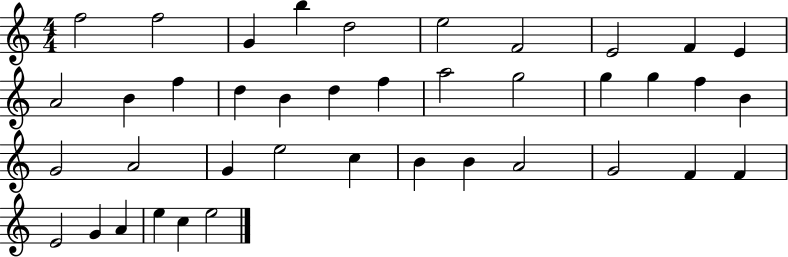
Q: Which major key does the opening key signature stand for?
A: C major